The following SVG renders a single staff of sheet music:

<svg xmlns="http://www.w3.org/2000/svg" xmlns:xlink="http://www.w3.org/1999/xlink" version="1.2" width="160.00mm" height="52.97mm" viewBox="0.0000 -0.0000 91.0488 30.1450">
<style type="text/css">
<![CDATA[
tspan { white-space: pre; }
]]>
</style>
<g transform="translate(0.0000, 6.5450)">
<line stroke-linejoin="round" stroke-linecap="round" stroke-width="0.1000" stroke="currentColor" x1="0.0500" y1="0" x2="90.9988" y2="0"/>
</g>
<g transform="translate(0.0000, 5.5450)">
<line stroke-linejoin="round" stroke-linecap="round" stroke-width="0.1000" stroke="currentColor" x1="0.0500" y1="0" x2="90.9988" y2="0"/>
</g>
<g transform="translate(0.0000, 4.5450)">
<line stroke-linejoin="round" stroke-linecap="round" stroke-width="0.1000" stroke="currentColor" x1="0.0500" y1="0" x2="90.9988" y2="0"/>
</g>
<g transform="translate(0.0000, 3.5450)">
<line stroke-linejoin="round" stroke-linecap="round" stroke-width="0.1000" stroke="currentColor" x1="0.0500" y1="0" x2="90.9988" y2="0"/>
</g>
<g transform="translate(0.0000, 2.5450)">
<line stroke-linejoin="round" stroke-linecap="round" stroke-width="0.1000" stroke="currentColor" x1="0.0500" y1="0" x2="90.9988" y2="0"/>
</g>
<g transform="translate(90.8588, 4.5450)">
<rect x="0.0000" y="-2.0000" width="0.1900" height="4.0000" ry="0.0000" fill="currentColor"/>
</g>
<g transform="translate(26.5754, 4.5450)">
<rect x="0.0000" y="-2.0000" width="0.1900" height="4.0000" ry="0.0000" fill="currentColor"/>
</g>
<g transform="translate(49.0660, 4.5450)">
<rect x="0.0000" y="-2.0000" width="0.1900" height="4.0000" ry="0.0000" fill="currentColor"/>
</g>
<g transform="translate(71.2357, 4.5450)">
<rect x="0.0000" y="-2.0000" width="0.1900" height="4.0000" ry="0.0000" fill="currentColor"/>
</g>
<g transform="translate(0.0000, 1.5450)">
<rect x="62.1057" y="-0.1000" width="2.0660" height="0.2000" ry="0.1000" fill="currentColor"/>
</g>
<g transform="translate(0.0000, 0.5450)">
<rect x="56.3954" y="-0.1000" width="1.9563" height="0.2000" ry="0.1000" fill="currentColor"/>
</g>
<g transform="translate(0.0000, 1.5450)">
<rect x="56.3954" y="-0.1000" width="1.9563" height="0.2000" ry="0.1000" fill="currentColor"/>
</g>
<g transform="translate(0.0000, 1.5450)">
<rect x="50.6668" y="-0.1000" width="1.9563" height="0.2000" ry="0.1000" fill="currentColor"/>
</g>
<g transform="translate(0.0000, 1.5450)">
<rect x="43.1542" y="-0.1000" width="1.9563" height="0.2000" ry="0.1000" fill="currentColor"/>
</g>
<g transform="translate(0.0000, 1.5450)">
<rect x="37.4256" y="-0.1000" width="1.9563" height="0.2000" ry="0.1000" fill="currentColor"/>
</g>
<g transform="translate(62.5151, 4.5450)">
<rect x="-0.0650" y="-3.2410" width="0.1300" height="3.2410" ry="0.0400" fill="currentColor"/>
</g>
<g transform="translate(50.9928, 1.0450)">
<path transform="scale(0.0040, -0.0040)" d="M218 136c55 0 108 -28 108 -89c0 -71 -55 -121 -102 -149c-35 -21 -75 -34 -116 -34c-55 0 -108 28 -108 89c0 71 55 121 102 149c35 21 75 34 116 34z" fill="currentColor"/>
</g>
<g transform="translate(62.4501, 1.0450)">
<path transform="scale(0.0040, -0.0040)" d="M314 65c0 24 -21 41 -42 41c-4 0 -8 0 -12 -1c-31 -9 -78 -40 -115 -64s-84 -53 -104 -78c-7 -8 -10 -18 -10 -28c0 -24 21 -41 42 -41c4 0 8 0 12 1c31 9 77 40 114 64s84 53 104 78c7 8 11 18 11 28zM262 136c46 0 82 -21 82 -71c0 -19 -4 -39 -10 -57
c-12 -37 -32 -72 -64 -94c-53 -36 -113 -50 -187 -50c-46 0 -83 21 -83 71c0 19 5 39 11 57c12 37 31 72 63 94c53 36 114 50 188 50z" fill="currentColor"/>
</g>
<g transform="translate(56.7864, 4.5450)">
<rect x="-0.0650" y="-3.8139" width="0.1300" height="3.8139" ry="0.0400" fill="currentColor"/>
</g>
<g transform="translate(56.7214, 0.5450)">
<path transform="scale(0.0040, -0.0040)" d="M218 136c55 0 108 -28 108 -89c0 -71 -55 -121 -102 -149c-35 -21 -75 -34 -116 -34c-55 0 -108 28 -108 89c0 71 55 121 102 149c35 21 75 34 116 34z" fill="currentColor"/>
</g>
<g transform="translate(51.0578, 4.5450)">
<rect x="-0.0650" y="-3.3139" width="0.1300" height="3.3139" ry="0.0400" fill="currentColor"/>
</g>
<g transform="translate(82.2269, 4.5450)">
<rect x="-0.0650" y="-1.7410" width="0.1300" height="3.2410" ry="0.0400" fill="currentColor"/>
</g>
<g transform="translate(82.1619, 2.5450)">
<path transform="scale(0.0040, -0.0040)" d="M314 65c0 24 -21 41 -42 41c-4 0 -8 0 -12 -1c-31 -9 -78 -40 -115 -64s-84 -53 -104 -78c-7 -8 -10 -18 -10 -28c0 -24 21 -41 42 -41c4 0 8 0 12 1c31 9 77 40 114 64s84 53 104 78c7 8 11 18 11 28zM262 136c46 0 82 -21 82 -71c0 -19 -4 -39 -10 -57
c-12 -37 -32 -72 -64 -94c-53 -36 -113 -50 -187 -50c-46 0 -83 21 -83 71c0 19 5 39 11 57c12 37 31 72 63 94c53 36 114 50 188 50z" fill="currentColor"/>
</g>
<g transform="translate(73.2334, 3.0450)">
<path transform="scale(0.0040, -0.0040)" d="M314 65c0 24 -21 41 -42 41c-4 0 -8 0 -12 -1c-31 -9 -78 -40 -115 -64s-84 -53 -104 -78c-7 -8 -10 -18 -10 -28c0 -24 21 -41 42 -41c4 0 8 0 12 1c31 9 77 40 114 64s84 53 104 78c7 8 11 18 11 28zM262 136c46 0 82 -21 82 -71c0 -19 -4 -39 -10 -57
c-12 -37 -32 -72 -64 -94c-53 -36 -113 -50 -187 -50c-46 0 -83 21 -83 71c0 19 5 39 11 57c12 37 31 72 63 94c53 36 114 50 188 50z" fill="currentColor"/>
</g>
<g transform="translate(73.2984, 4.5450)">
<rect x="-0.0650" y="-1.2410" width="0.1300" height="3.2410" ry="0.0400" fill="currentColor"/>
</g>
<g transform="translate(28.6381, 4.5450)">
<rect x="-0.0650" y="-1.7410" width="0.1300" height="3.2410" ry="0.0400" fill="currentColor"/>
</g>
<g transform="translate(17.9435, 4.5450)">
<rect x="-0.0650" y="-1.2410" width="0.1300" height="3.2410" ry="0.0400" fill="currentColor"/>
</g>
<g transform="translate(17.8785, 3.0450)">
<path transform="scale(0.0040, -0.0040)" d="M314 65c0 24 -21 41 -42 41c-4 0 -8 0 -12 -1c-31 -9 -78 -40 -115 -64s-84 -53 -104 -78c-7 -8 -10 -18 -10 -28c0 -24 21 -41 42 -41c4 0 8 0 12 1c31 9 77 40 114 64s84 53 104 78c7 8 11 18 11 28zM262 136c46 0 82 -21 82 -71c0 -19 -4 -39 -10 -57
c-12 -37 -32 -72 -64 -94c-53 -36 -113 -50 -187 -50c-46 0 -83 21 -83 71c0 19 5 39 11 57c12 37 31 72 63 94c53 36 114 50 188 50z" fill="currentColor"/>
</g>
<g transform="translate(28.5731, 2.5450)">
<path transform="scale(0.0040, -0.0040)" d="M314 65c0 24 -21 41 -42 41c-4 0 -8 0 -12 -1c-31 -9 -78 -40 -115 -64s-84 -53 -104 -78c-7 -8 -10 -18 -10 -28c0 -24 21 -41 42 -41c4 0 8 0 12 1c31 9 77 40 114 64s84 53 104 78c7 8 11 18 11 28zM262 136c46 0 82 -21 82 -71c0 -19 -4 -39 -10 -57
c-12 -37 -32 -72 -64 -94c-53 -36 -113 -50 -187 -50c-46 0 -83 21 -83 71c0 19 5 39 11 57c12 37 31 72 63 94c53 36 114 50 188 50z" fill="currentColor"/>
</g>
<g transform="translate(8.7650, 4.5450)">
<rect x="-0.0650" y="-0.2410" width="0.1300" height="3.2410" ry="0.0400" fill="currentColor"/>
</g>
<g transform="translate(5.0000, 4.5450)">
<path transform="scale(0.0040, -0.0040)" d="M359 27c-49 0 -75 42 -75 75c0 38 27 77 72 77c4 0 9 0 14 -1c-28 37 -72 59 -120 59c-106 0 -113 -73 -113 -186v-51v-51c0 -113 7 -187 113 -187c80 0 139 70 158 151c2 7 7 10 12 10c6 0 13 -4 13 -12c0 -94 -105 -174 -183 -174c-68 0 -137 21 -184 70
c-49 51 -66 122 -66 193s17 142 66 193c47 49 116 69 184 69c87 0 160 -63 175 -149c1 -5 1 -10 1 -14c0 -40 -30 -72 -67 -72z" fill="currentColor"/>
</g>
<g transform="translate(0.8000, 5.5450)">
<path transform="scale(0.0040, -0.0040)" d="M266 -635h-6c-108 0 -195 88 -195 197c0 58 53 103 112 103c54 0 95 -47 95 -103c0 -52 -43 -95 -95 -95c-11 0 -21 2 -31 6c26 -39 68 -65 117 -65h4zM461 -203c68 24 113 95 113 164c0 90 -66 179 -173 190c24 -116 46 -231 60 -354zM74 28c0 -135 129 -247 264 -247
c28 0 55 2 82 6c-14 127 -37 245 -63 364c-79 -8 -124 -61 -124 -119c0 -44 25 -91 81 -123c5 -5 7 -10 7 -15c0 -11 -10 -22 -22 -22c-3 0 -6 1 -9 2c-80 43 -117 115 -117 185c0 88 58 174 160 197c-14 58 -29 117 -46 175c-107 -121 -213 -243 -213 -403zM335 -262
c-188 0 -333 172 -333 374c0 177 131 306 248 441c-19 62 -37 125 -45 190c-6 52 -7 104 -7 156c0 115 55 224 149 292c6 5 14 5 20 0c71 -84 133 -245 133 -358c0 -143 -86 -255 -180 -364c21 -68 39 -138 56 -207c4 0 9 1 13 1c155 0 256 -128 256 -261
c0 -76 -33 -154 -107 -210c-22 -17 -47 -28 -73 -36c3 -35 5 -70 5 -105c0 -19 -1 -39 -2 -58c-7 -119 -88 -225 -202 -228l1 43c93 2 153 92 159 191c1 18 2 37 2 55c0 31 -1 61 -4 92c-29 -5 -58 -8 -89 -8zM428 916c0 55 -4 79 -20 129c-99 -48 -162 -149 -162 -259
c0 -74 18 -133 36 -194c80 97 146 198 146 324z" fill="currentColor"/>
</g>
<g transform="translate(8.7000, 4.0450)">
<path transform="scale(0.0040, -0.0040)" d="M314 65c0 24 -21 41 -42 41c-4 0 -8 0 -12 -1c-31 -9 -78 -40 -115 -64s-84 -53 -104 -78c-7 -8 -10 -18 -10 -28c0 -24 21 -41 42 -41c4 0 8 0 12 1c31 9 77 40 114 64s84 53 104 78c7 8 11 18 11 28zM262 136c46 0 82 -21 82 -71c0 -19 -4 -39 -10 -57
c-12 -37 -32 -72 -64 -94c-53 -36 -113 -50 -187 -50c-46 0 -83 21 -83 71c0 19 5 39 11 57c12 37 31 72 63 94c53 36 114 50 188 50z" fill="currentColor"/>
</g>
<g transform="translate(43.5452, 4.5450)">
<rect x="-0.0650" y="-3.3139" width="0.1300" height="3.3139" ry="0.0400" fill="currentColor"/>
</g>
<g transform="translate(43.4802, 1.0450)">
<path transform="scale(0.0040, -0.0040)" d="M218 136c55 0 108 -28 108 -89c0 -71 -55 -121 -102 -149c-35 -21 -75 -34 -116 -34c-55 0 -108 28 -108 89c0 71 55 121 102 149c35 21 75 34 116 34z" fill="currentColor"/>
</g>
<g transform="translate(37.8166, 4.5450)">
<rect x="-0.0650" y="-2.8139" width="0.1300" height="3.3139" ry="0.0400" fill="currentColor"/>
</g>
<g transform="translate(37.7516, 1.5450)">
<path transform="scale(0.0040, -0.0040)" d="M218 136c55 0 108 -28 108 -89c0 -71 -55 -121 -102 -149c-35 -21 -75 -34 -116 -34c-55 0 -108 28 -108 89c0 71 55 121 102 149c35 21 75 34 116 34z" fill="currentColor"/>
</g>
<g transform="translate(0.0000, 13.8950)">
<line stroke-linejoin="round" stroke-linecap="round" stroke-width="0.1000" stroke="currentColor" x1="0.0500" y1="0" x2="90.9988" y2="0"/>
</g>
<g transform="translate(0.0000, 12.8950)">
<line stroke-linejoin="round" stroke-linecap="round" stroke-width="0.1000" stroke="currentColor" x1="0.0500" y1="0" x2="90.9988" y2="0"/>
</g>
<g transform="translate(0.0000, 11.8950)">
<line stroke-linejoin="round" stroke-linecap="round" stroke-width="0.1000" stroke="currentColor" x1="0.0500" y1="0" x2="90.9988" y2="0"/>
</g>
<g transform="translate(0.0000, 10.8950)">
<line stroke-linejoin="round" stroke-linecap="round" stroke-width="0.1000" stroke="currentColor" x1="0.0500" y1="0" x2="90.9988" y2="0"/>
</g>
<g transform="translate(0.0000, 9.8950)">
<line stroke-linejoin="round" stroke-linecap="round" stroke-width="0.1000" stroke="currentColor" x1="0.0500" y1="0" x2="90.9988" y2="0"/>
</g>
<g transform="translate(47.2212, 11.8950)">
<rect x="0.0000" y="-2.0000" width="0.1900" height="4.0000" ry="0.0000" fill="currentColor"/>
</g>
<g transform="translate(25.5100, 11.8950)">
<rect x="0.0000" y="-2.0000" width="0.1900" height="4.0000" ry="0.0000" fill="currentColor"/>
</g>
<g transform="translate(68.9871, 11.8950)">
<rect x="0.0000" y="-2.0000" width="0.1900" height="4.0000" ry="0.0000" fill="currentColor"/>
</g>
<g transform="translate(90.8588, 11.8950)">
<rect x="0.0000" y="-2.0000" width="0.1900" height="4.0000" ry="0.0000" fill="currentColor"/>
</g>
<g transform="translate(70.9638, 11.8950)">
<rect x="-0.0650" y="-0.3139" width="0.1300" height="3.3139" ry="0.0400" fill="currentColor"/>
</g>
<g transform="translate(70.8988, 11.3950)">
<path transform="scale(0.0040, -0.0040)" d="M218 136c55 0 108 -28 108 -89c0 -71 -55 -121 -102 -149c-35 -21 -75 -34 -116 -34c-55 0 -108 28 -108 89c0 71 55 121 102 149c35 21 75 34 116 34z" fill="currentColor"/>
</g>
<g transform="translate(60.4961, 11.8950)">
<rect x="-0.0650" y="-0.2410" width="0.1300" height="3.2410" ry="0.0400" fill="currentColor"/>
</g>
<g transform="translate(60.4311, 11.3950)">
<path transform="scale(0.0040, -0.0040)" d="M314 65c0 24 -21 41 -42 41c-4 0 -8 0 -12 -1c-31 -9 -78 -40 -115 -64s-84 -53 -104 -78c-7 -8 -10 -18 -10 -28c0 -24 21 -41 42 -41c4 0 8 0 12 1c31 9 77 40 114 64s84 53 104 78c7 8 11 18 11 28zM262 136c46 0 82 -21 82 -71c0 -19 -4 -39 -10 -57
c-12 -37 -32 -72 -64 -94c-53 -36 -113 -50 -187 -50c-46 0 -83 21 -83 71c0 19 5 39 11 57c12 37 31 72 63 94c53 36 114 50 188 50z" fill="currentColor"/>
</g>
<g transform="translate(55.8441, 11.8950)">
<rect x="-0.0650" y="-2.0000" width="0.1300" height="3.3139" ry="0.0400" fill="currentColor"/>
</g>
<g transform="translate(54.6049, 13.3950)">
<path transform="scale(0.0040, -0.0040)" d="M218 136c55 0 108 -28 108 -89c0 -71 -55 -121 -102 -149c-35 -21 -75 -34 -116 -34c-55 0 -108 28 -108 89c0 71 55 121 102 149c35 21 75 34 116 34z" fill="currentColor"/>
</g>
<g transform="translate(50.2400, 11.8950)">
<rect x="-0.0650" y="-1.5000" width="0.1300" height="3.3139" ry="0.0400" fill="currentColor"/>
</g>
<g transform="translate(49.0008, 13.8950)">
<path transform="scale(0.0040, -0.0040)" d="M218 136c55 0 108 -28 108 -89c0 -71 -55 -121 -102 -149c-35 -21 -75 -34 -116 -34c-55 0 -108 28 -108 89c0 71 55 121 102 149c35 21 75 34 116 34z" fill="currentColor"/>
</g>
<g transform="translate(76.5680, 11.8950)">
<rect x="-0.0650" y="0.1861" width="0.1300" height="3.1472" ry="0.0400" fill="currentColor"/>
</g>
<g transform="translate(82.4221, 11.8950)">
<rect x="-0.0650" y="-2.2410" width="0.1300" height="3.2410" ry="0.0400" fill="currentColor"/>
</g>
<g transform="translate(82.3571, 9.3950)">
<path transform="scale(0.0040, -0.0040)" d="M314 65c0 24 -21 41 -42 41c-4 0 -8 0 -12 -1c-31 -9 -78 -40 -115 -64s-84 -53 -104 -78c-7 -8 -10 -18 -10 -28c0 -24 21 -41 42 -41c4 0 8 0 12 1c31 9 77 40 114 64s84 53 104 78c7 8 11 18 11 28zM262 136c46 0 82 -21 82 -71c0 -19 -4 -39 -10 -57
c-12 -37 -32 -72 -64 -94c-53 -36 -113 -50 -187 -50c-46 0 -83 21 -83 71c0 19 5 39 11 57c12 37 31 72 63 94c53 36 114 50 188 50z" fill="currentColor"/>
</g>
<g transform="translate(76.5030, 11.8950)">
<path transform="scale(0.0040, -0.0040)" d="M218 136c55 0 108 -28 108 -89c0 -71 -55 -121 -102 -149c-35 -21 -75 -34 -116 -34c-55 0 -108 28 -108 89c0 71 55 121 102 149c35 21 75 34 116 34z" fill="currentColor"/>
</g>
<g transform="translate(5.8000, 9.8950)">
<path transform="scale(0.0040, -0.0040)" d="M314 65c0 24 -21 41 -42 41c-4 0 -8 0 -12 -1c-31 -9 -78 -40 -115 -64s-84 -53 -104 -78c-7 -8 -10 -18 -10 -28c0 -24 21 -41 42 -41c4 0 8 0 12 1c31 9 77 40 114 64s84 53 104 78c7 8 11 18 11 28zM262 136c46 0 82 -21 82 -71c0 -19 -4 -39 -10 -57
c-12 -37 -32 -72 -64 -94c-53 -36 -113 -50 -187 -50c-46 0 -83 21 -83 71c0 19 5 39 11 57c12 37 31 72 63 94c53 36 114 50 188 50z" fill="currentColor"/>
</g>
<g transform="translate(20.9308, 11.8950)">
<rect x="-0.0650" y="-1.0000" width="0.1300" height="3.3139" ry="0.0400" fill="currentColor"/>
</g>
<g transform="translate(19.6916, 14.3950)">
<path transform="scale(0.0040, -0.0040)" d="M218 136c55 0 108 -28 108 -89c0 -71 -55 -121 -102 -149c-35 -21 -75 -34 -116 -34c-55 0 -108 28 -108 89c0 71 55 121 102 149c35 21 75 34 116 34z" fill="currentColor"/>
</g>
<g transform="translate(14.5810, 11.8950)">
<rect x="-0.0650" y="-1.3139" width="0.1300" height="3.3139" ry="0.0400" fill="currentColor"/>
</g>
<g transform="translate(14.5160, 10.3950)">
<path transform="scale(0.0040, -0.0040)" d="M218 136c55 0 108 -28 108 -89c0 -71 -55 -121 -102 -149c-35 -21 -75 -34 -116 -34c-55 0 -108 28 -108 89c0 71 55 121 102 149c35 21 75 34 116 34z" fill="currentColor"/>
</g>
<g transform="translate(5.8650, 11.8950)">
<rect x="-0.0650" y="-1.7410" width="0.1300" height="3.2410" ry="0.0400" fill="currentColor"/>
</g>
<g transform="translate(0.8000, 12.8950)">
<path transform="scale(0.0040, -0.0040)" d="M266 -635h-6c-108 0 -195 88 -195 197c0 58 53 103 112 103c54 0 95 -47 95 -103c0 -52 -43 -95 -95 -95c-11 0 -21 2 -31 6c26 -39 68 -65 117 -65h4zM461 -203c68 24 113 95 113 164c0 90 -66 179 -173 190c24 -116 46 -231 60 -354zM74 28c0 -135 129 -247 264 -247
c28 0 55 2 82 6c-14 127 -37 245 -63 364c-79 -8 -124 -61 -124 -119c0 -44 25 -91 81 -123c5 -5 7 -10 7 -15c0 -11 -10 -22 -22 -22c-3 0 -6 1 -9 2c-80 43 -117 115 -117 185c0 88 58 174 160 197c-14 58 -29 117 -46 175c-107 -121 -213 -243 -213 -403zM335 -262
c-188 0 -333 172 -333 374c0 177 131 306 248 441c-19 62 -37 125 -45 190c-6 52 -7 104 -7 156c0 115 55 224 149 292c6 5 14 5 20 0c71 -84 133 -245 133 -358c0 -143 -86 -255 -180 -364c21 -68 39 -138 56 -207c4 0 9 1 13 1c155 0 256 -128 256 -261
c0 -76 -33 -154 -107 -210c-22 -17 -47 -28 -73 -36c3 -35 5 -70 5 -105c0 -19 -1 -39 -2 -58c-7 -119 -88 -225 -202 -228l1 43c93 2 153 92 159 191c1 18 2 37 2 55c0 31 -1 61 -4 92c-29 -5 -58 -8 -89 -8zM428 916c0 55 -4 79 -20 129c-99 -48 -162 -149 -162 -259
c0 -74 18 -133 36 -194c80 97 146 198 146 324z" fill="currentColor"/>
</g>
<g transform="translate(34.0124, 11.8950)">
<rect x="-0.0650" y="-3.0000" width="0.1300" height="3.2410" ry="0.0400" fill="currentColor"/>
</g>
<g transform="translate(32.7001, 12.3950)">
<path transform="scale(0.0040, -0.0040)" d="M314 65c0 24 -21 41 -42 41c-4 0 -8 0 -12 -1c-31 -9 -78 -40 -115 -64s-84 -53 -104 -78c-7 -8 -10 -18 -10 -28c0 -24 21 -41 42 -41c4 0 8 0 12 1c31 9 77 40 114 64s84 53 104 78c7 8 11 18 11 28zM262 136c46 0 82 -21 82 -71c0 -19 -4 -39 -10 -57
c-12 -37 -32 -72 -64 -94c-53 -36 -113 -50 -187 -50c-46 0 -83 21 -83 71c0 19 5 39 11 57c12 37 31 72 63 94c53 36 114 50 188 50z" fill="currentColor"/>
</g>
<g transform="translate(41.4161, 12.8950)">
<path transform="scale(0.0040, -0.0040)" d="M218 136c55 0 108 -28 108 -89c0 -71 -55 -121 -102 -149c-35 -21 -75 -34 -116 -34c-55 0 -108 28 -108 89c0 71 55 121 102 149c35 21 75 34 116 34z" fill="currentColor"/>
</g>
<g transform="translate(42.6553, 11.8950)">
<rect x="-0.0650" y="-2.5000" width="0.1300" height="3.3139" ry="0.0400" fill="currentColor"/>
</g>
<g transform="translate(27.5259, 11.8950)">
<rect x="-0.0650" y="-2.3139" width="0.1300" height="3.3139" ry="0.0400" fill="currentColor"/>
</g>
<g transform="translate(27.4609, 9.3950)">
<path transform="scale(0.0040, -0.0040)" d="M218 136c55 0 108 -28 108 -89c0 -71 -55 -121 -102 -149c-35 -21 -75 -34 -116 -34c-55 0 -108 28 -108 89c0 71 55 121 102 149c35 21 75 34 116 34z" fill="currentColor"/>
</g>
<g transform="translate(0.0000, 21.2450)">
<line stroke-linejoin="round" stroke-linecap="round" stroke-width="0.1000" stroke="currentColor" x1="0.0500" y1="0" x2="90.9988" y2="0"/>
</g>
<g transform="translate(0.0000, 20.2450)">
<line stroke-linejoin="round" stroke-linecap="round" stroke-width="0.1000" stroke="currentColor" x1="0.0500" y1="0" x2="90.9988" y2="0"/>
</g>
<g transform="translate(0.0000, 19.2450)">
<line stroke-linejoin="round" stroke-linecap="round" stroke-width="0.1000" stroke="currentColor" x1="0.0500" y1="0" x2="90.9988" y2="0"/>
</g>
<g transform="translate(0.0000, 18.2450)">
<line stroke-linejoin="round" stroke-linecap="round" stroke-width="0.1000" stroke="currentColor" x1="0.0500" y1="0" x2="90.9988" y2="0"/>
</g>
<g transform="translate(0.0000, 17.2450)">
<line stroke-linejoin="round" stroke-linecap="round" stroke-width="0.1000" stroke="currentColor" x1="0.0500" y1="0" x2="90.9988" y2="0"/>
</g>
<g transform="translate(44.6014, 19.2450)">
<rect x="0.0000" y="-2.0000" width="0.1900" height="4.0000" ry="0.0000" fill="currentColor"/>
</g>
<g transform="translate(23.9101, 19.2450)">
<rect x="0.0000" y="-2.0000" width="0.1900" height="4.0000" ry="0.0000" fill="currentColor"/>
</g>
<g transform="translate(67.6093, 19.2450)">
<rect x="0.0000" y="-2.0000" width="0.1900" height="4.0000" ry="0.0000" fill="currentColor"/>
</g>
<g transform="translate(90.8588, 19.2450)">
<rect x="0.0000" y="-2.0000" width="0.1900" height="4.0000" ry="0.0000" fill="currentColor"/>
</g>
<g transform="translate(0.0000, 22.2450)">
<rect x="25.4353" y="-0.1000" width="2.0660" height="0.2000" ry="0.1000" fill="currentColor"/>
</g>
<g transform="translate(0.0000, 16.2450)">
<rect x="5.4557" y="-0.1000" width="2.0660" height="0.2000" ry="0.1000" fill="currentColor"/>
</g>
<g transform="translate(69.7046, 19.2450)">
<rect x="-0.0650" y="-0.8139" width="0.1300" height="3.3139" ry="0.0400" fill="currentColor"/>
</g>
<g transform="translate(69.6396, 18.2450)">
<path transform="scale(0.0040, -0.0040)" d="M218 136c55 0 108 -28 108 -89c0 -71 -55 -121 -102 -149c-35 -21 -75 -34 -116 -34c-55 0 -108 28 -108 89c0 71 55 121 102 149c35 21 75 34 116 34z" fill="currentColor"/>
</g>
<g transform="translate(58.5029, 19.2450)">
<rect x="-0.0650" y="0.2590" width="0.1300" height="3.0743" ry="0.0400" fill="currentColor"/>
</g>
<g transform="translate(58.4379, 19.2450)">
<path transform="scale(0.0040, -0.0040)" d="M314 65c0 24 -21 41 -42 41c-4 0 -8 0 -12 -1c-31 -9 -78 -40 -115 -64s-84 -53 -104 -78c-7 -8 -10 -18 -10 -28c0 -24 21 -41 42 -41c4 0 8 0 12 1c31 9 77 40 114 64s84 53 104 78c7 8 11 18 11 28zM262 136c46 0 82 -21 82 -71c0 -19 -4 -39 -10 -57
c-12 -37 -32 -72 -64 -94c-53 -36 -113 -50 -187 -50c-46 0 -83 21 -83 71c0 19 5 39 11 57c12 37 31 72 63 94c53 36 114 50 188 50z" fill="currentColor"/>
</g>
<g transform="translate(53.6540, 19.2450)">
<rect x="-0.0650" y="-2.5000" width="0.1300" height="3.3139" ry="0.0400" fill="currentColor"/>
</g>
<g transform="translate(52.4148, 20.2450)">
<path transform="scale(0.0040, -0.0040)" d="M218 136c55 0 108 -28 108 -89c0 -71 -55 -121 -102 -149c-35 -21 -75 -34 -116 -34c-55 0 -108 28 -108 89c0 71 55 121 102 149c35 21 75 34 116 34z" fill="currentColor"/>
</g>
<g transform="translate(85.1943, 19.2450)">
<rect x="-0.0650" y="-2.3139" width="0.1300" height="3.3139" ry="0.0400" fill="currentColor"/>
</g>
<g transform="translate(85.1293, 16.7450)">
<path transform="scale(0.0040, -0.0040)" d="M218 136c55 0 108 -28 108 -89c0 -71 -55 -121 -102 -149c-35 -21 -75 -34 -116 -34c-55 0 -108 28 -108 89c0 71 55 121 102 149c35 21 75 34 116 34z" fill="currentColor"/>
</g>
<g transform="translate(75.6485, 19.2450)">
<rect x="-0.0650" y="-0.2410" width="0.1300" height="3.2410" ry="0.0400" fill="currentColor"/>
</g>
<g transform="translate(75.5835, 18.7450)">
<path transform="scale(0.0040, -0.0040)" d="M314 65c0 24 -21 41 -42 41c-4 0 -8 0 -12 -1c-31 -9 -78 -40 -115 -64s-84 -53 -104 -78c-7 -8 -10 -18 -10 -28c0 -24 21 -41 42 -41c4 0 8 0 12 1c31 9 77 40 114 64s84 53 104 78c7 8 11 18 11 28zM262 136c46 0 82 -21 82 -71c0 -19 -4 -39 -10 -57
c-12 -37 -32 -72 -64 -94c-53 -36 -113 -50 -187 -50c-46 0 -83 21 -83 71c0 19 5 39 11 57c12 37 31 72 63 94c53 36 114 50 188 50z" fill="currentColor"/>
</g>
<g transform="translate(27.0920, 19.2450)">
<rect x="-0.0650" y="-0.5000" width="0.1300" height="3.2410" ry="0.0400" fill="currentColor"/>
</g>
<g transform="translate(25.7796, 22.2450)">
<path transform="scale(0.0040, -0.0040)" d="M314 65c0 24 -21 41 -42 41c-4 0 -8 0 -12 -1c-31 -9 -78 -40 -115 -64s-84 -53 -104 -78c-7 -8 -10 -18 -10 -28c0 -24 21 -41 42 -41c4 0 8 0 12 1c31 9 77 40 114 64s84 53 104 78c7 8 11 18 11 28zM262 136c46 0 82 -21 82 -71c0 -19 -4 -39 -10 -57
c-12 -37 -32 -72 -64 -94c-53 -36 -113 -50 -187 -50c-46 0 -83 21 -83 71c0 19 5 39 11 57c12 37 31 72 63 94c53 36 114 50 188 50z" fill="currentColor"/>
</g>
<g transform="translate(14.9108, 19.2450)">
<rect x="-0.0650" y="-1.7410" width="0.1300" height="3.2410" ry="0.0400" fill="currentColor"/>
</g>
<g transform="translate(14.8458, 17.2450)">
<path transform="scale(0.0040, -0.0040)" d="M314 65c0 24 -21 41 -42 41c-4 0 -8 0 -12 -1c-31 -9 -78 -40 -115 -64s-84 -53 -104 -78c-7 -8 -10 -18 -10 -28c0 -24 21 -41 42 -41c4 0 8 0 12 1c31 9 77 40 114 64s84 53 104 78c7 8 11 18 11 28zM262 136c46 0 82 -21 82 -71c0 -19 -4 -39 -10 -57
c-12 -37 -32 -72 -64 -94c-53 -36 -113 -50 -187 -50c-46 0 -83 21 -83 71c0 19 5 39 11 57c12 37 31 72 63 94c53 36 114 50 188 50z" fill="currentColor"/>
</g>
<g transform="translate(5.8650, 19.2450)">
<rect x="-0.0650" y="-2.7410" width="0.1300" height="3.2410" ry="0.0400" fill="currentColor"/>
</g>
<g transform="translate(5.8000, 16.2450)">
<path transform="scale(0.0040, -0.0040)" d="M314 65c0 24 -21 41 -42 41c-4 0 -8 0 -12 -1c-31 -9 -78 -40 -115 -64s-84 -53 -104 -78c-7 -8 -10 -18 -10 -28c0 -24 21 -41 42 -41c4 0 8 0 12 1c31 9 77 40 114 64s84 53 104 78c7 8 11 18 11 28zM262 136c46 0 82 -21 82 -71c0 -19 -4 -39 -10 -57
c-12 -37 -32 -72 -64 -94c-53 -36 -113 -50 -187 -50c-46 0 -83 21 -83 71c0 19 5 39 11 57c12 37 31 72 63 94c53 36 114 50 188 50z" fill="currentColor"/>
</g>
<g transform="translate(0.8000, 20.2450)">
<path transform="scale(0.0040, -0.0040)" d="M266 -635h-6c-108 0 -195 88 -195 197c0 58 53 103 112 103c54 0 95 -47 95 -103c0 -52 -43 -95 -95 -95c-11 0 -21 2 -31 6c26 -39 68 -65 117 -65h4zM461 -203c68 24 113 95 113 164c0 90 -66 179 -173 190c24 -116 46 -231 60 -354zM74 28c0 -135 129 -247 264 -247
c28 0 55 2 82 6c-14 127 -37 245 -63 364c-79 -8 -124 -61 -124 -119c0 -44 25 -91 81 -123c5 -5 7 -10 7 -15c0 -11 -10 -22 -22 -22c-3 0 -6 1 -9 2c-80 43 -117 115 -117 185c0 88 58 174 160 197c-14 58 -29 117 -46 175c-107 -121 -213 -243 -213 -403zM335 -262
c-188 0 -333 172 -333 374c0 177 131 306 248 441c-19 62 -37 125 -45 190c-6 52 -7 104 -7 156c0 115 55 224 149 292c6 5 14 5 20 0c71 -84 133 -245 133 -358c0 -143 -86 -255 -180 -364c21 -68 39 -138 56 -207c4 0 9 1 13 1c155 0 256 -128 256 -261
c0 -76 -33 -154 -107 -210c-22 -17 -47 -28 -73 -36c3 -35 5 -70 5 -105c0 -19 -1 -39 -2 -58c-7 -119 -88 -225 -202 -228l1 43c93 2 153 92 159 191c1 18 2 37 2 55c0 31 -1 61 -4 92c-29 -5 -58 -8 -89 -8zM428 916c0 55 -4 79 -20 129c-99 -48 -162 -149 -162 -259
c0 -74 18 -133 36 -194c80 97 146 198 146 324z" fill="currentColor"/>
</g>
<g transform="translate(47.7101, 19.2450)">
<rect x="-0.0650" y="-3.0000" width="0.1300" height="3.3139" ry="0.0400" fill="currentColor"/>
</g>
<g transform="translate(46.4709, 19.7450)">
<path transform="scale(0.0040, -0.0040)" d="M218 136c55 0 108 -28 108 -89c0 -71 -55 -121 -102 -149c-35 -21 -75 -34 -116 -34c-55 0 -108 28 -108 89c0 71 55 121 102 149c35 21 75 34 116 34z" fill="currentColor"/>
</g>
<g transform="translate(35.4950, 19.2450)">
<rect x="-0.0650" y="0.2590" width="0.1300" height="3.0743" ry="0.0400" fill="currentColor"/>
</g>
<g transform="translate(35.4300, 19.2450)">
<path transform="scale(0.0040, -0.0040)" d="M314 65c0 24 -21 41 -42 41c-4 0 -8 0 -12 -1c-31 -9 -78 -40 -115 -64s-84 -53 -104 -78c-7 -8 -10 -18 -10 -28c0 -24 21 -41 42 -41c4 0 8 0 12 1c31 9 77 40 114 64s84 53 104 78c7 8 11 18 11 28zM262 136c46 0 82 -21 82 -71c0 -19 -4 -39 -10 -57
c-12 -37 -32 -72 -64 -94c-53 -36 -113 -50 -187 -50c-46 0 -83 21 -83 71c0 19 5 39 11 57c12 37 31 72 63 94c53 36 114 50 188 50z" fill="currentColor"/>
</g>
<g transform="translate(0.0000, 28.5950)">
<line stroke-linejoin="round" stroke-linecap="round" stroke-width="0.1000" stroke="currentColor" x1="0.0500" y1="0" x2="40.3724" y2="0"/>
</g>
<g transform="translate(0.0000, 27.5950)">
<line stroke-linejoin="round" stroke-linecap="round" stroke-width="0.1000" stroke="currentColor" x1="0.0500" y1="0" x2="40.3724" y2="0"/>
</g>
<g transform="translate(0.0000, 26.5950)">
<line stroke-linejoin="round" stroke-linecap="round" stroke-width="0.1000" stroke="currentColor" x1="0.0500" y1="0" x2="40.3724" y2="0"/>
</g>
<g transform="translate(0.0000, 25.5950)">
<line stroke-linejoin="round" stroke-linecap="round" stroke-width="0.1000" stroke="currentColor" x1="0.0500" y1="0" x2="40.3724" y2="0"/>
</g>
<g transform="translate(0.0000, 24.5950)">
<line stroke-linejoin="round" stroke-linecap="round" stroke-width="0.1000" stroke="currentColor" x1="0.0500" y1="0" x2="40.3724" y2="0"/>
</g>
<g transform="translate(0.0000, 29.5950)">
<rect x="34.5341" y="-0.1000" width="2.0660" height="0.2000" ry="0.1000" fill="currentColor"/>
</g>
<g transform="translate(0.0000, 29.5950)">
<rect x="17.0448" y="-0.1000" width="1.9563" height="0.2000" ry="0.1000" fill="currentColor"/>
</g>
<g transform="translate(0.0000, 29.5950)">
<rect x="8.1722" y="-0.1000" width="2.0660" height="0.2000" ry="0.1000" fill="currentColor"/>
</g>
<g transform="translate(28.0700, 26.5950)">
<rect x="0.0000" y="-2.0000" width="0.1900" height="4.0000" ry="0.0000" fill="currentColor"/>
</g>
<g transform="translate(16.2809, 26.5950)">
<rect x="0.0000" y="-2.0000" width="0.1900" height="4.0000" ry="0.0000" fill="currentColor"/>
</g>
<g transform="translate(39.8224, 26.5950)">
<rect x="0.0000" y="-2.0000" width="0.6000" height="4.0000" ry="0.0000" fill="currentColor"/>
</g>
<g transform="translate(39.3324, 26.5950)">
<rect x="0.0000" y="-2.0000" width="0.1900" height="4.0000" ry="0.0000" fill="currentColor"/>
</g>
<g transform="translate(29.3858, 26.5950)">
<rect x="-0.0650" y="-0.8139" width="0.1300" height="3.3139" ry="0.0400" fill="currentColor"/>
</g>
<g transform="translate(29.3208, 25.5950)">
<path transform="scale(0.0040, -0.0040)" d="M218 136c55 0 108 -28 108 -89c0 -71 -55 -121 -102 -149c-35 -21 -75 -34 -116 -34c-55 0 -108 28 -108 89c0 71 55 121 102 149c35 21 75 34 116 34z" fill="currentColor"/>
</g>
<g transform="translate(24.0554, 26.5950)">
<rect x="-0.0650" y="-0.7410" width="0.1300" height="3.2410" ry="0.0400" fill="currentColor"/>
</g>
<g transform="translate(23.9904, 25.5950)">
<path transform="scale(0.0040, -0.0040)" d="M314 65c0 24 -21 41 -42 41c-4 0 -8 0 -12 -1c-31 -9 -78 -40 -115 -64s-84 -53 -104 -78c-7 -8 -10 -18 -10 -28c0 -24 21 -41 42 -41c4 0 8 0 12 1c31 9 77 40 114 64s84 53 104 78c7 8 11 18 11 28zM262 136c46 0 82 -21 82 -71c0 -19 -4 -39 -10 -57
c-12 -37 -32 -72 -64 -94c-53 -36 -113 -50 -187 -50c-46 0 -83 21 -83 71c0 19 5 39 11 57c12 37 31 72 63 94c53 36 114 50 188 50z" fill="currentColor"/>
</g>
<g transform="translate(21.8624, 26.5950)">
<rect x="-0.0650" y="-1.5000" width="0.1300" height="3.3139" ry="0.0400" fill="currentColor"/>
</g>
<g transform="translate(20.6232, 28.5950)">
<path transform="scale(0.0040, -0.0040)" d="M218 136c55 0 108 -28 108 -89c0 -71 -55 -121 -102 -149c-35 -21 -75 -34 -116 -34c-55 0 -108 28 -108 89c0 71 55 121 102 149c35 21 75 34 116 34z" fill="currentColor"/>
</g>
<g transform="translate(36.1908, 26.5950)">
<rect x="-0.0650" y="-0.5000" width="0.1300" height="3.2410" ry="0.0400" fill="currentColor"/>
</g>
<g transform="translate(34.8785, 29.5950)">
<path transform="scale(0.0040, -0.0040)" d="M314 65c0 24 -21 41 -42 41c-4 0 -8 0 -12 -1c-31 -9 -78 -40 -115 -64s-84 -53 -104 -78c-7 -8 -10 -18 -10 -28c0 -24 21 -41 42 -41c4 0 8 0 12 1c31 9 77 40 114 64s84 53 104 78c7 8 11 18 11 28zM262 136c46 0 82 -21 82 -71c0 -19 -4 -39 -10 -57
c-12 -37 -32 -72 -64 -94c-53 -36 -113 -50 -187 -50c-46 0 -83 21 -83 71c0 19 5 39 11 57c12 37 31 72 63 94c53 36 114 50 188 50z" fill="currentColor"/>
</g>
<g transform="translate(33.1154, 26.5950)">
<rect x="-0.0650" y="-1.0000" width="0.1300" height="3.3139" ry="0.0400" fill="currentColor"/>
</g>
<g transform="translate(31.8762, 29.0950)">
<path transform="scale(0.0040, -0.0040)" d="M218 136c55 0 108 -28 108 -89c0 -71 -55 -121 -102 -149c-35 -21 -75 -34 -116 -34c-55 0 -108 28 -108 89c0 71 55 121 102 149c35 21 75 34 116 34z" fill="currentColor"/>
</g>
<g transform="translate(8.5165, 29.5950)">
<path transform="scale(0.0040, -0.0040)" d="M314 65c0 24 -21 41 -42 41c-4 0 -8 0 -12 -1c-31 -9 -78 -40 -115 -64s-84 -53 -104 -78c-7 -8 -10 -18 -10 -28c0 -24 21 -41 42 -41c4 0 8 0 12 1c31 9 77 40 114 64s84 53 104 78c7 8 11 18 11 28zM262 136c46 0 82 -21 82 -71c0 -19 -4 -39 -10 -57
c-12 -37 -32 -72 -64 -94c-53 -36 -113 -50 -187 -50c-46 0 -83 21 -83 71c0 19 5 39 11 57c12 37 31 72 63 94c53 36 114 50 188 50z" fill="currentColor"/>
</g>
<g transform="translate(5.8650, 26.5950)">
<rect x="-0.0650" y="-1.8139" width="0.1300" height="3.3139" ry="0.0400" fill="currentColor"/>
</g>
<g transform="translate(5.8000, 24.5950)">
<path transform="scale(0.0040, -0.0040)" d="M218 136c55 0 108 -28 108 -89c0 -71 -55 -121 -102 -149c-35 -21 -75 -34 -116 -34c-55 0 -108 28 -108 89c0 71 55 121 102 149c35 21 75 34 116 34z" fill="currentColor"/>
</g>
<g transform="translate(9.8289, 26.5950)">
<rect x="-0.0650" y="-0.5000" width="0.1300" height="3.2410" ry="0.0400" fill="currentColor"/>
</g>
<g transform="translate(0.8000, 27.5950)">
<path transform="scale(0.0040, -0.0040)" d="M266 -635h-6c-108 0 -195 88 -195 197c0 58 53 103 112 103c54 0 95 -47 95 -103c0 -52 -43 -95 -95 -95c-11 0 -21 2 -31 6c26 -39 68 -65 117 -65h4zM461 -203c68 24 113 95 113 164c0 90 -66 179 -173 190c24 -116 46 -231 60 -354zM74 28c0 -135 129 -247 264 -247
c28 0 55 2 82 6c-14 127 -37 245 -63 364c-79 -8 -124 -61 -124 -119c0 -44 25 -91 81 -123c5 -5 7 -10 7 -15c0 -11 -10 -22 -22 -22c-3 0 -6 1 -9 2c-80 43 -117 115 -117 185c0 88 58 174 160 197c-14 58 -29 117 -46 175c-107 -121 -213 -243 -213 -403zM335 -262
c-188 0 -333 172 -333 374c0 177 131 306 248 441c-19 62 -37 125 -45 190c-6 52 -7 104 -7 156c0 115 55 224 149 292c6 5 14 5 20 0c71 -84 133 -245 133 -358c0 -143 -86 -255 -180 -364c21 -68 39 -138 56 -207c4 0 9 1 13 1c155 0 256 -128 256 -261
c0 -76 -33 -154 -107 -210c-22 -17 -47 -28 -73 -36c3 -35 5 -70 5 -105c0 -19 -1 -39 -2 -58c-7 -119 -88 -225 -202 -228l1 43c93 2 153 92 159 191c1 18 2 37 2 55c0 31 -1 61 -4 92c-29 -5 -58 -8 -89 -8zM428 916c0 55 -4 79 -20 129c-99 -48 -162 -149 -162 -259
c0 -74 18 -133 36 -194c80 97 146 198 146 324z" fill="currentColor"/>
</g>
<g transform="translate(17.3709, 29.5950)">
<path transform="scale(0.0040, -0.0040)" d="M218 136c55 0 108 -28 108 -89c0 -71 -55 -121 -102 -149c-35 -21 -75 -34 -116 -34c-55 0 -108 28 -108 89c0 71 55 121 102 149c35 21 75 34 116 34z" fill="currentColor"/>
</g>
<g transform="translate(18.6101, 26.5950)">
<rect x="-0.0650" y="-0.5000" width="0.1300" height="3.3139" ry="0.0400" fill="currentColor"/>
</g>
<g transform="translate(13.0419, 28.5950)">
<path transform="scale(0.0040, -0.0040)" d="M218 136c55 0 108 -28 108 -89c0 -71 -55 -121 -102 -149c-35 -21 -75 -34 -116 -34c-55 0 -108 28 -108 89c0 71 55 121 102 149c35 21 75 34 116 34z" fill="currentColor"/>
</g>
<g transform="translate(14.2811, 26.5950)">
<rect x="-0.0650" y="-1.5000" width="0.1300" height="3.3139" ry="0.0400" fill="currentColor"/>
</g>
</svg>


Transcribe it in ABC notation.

X:1
T:
M:C
L:1/8
K:C
c4 e4 | f4 a2 b2 | b2 c'2 b4 | e4 f4 |
f4 e2 D2 | g2 A4 G2 | E2 F2 c4 | c2 B2 g4 |
a4 f4 | C4 B4 | A2 G2 B4 | d2 c4 g2 |
f2 C4 E2 | C2 E2 d4 | d2 D2 C4 |]